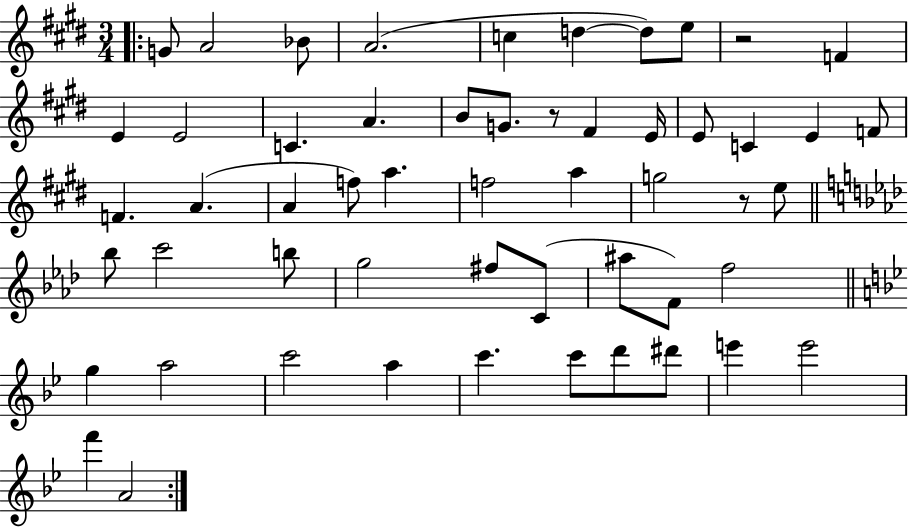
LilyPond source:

{
  \clef treble
  \numericTimeSignature
  \time 3/4
  \key e \major
  \repeat volta 2 { \bar ".|:" g'8 a'2 bes'8 | a'2.( | c''4 d''4~ d''8) e''8 | r2 f'4 | \break e'4 e'2 | c'4. a'4. | b'8 g'8. r8 fis'4 e'16 | e'8 c'4 e'4 f'8 | \break f'4. a'4.( | a'4 f''8) a''4. | f''2 a''4 | g''2 r8 e''8 | \break \bar "||" \break \key aes \major bes''8 c'''2 b''8 | g''2 fis''8 c'8( | ais''8 f'8) f''2 | \bar "||" \break \key bes \major g''4 a''2 | c'''2 a''4 | c'''4. c'''8 d'''8 dis'''8 | e'''4 e'''2 | \break f'''4 a'2 | }
}